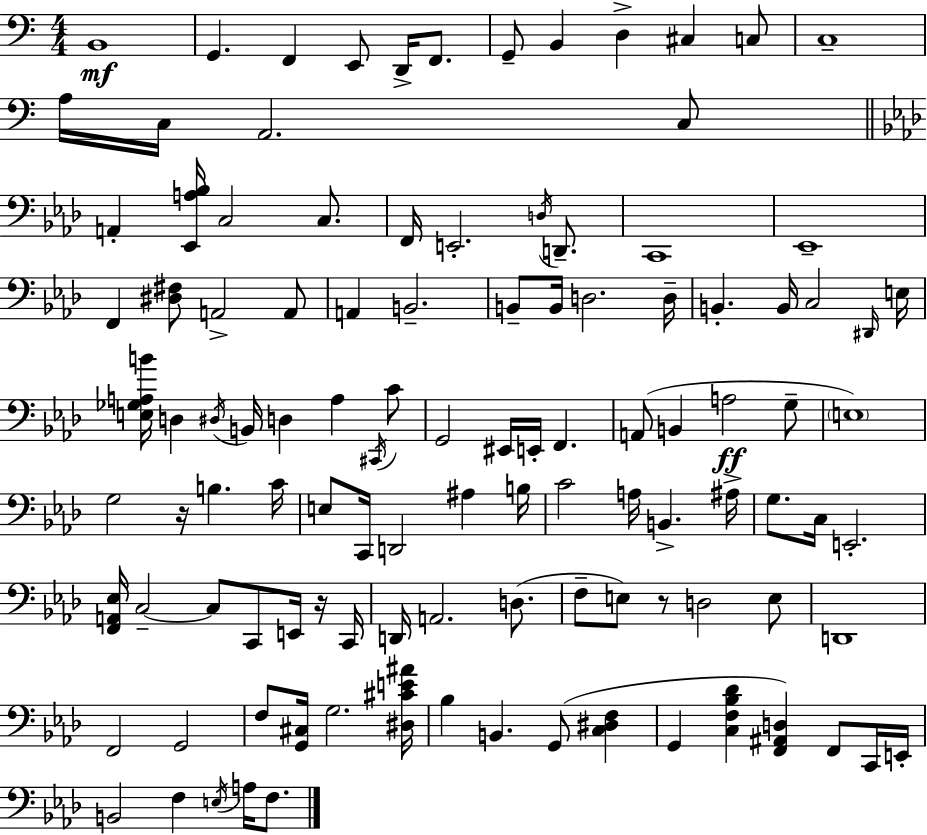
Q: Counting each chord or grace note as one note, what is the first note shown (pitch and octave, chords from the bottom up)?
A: B2